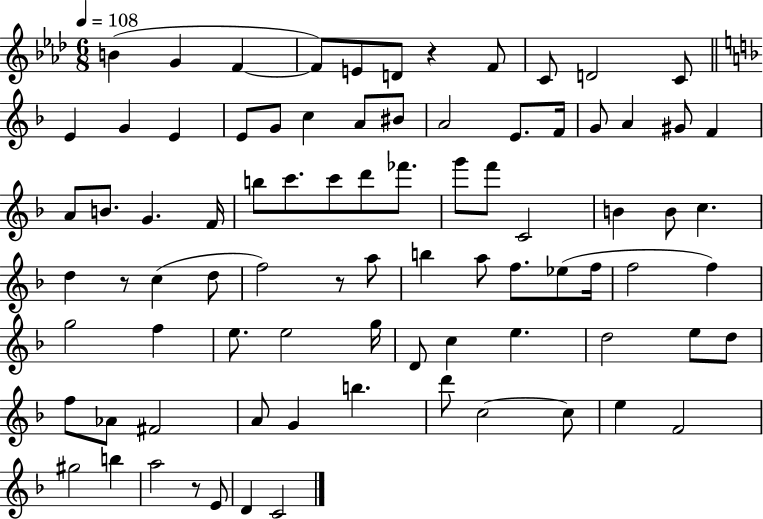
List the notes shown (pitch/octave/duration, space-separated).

B4/q G4/q F4/q F4/e E4/e D4/e R/q F4/e C4/e D4/h C4/e E4/q G4/q E4/q E4/e G4/e C5/q A4/e B#4/e A4/h E4/e. F4/s G4/e A4/q G#4/e F4/q A4/e B4/e. G4/q. F4/s B5/e C6/e. C6/e D6/e Fb6/e. G6/e F6/e C4/h B4/q B4/e C5/q. D5/q R/e C5/q D5/e F5/h R/e A5/e B5/q A5/e F5/e. Eb5/e F5/s F5/h F5/q G5/h F5/q E5/e. E5/h G5/s D4/e C5/q E5/q. D5/h E5/e D5/e F5/e Ab4/e F#4/h A4/e G4/q B5/q. D6/e C5/h C5/e E5/q F4/h G#5/h B5/q A5/h R/e E4/e D4/q C4/h